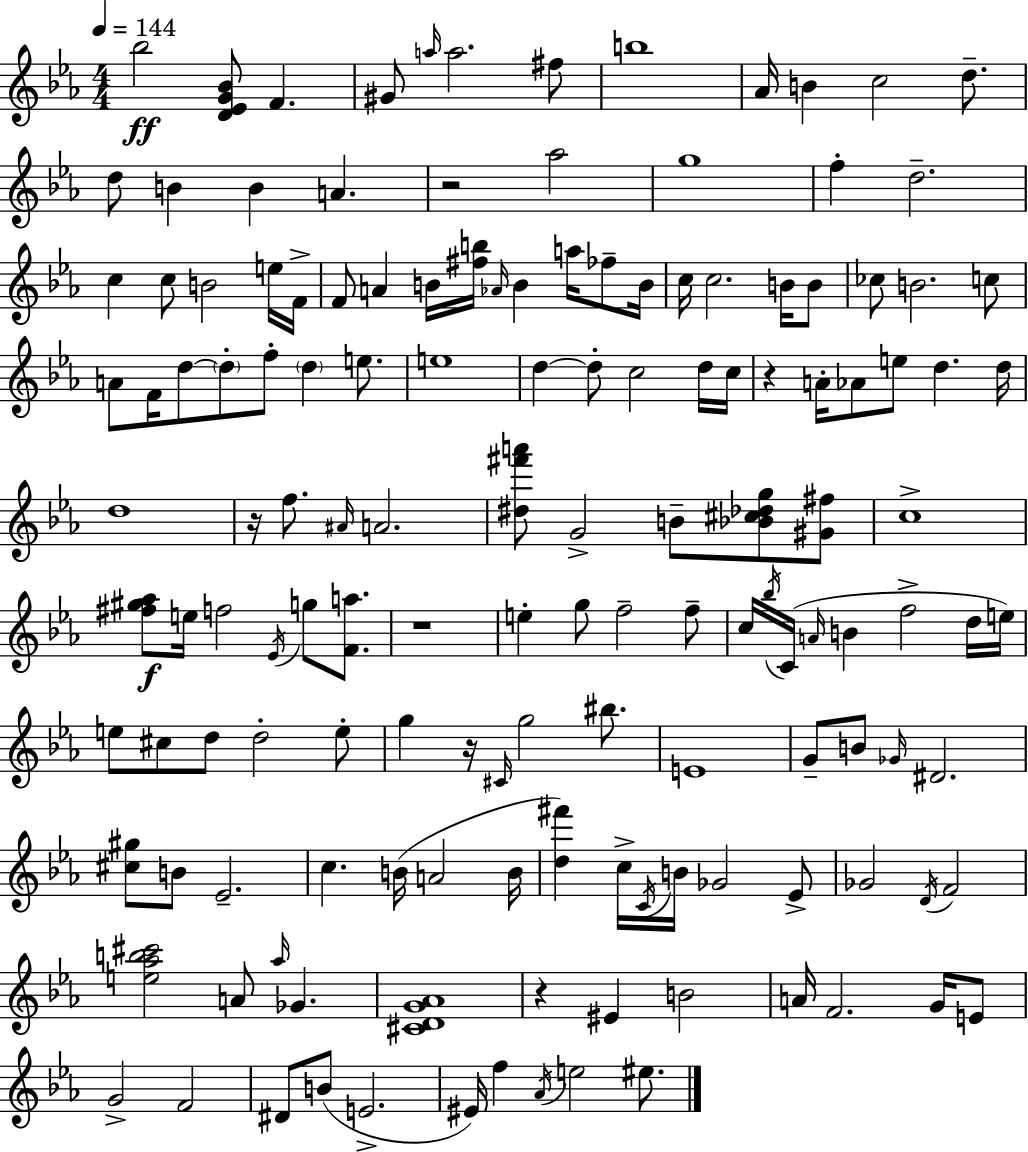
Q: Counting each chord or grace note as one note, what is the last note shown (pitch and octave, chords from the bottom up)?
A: E#5